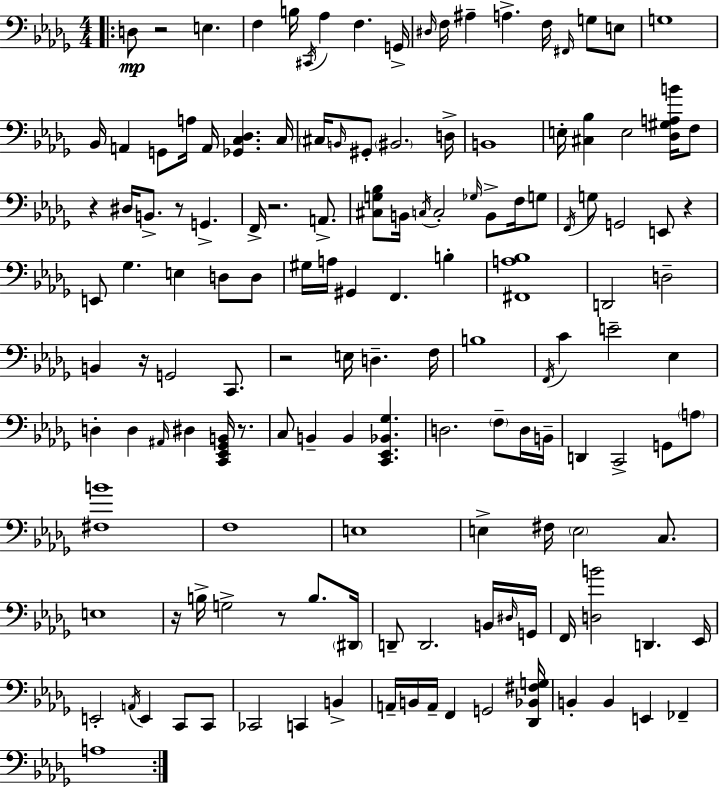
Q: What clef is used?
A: bass